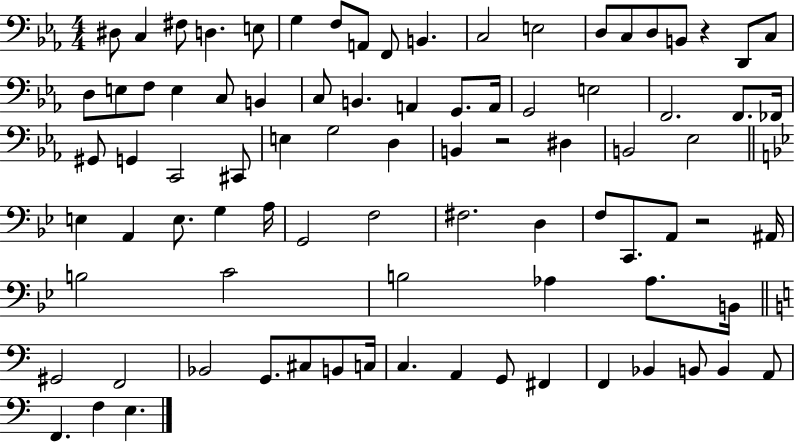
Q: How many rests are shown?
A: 3